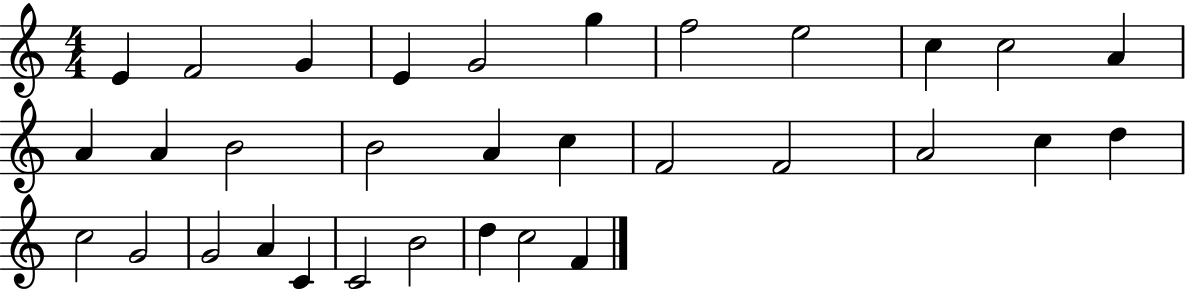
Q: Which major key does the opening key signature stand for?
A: C major